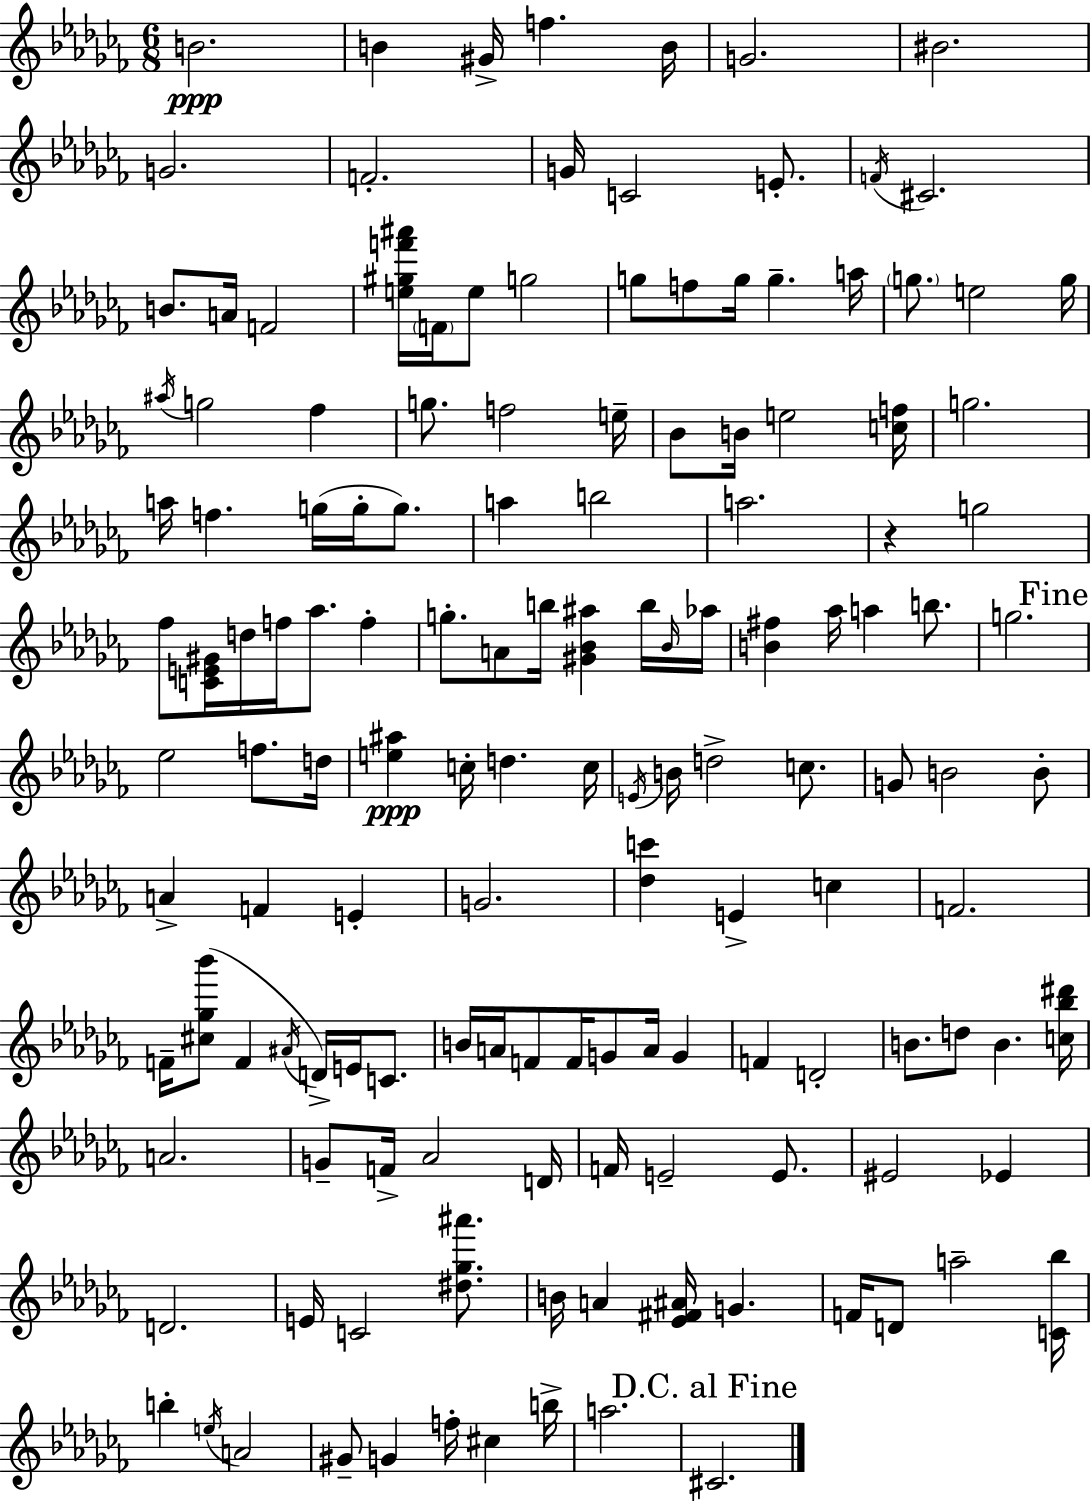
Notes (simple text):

B4/h. B4/q G#4/s F5/q. B4/s G4/h. B#4/h. G4/h. F4/h. G4/s C4/h E4/e. {F4/s} C#4/h. B4/e. A4/s F4/h [E5,G#5,F6,A#6]/s F4/s E5/e G5/h G5/e F5/e G5/s G5/q. A5/s G5/e. E5/h G5/s {A#5/s} G5/h Fb5/q G5/e. F5/h E5/s Bb4/e B4/s E5/h [C5,F5]/s G5/h. A5/s F5/q. G5/s G5/s G5/e. A5/q B5/h A5/h. R/q G5/h Fb5/e [C4,E4,G#4]/s D5/s F5/s Ab5/e. F5/q G5/e. A4/e B5/s [G#4,Bb4,A#5]/q B5/s {Bb4/s} Ab5/s [B4,F#5]/q Ab5/s A5/q B5/e. G5/h. Eb5/h F5/e. D5/s [E5,A#5]/q C5/s D5/q. C5/s {E4/s} B4/s D5/h C5/e. G4/e B4/h B4/e A4/q F4/q E4/q G4/h. [Db5,C6]/q E4/q C5/q F4/h. F4/s [C#5,Gb5,Bb6]/e F4/q {A#4/s} D4/s E4/s C4/e. B4/s A4/s F4/e F4/s G4/e A4/s G4/q F4/q D4/h B4/e. D5/e B4/q. [C5,Bb5,D#6]/s A4/h. G4/e F4/s Ab4/h D4/s F4/s E4/h E4/e. E#4/h Eb4/q D4/h. E4/s C4/h [D#5,Gb5,A#6]/e. B4/s A4/q [Eb4,F#4,A#4]/s G4/q. F4/s D4/e A5/h [C4,Bb5]/s B5/q {E5/s} A4/h G#4/e G4/q F5/s C#5/q B5/s A5/h. C#4/h.